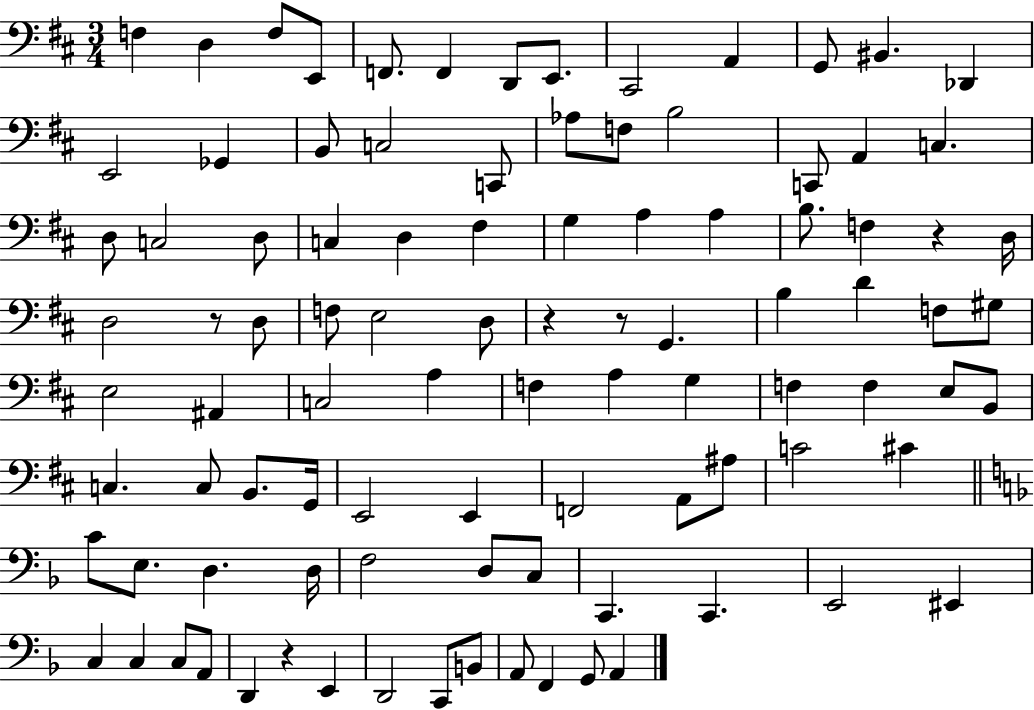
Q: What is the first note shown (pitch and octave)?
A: F3